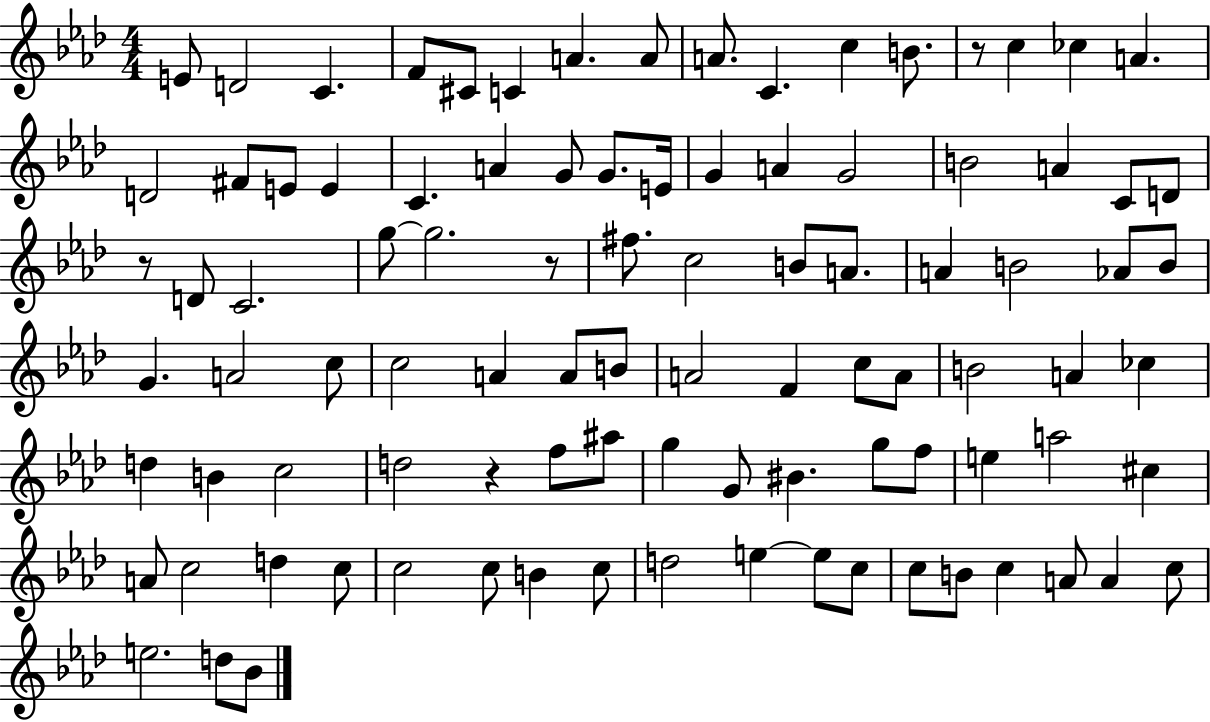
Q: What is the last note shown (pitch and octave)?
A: Bb4